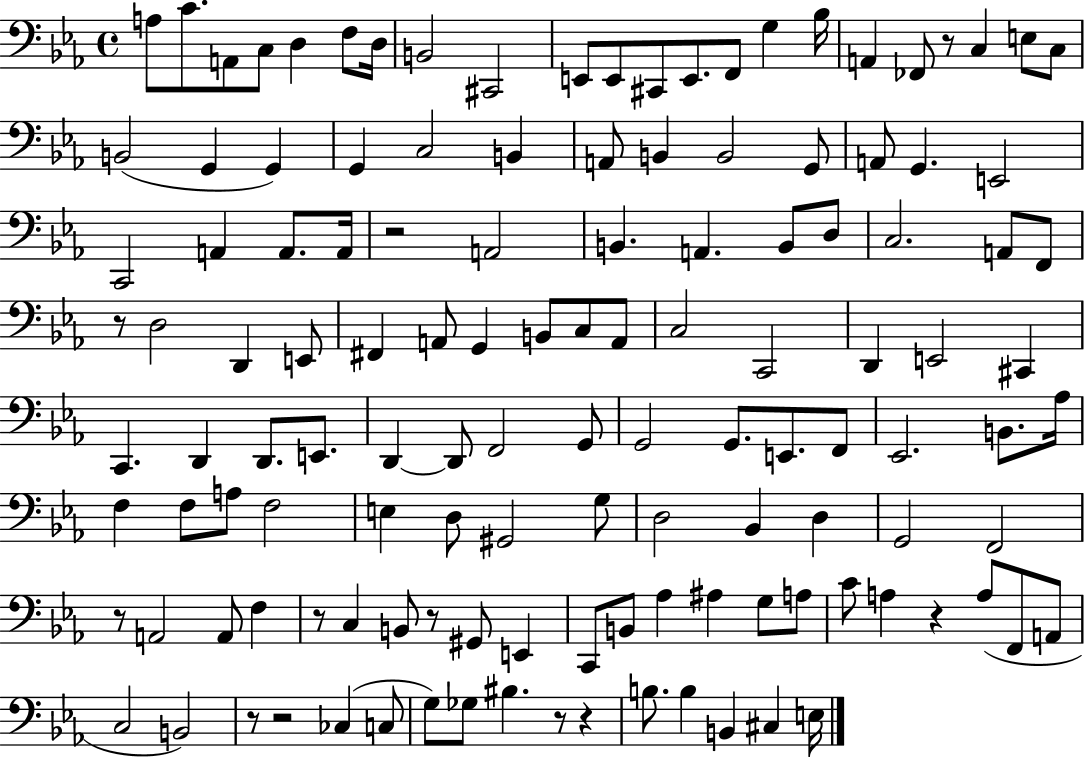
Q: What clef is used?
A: bass